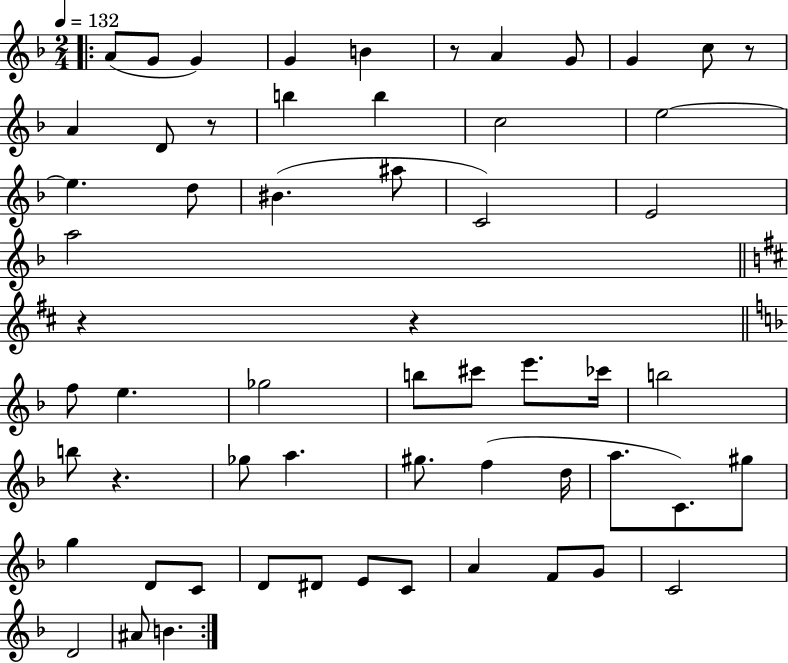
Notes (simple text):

A4/e G4/e G4/q G4/q B4/q R/e A4/q G4/e G4/q C5/e R/e A4/q D4/e R/e B5/q B5/q C5/h E5/h E5/q. D5/e B#4/q. A#5/e C4/h E4/h A5/h R/q R/q F5/e E5/q. Gb5/h B5/e C#6/e E6/e. Cb6/s B5/h B5/e R/q. Gb5/e A5/q. G#5/e. F5/q D5/s A5/e. C4/e. G#5/e G5/q D4/e C4/e D4/e D#4/e E4/e C4/e A4/q F4/e G4/e C4/h D4/h A#4/e B4/q.